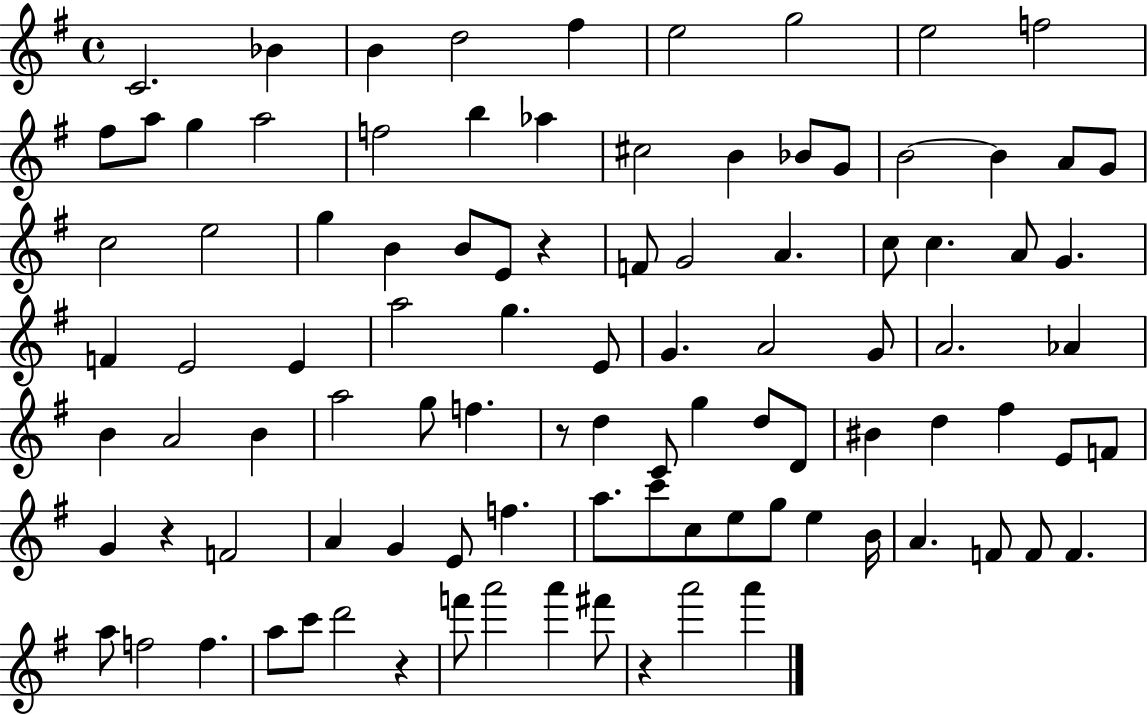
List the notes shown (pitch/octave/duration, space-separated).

C4/h. Bb4/q B4/q D5/h F#5/q E5/h G5/h E5/h F5/h F#5/e A5/e G5/q A5/h F5/h B5/q Ab5/q C#5/h B4/q Bb4/e G4/e B4/h B4/q A4/e G4/e C5/h E5/h G5/q B4/q B4/e E4/e R/q F4/e G4/h A4/q. C5/e C5/q. A4/e G4/q. F4/q E4/h E4/q A5/h G5/q. E4/e G4/q. A4/h G4/e A4/h. Ab4/q B4/q A4/h B4/q A5/h G5/e F5/q. R/e D5/q C4/e G5/q D5/e D4/e B#4/q D5/q F#5/q E4/e F4/e G4/q R/q F4/h A4/q G4/q E4/e F5/q. A5/e. C6/e C5/e E5/e G5/e E5/q B4/s A4/q. F4/e F4/e F4/q. A5/e F5/h F5/q. A5/e C6/e D6/h R/q F6/e A6/h A6/q F#6/e R/q A6/h A6/q